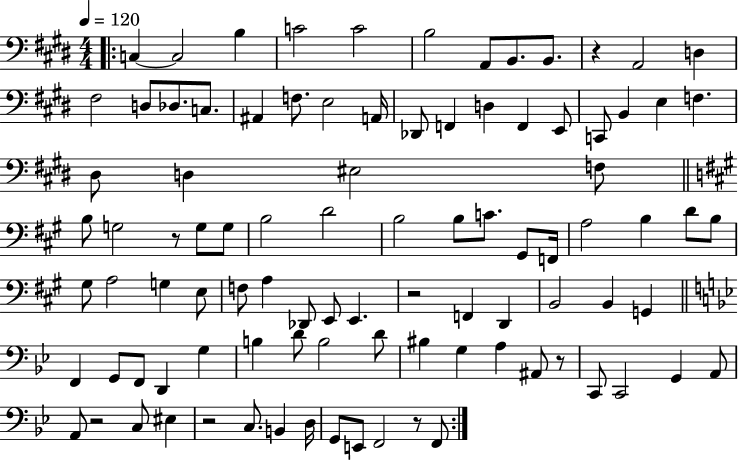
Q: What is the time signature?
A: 4/4